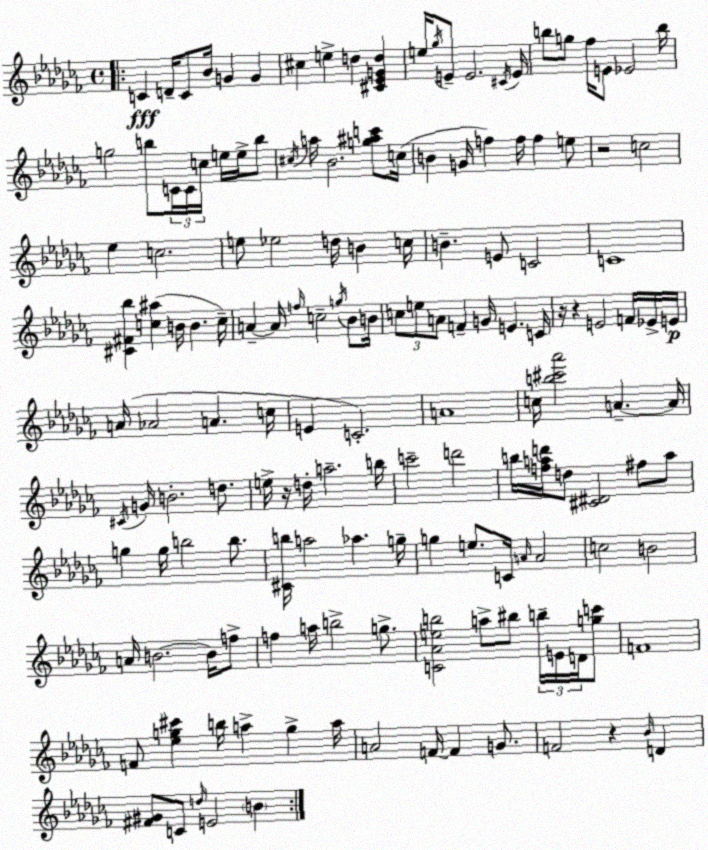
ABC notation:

X:1
T:
M:C
L:1/8
K:Abm
|: !fff!=C2 !tenuto!=D/2 =C B/2 =G2 =G2 | ^c2 !accent!=e2 =d2 [^C_E=G=d]2 | =e/2 {/g/2} !tenuto!=E =E6 {/^C/2} =E/2 | =b =g f/2 =E _E4 =b/2 |
=g4 =b (3=C/2 =C/2 =c/2 =e/2 !accent!=e/2 =b | {/^c/2} =a/2 B6 [=g^a=c'] (=c/2 | =B2 =G/2 =f2) =f/2 =f2 =e | z4 =c4 |
e2 =c6 | =e _e4 =d/2 =B2 =c/2 | !tenuto!=B3 =E =C4 | =C8 |
[^C^Fb]2 ([=c^a]2 =B/2 =B3 !tenuto!=c/2) | !tenuto!=A2- =A/2 {=f/2} !tenuto!=c4 {/=g/2} B =B/2 | (3=c =e =A !tenuto!=F2 =G/2 =E3 =C/2 | z/2 z2 =E4 =F/2 !accent!_E/2 !p!=E/2 |
(=A/2 _A4 =A3 =c/2 | =E2 .=C6) | =A8 | =c/2 [=b^c'a']4 !tenuto!=A3- =A/2 |
{/^C/2} =G/2 .=B6 =d3/2 | !accent!=e/2 z/2 .=d/2 !tenuto!=a6 =b/2 | !tenuto!=c'4 =d'4 | =b/2 [=f=a=d']/2 =d [^C^D]4 ^f =a |
=g2 =g/2 =b4 =b3/2 | [^C=b]/2 =a4 _a3 !tenuto!=g/2 | =g2 =e3/2 =C/2 {=A/2} =A4 | =c4 =B4 |
=A/2 =B6- =B/2 !accent!=f | =f2 =a/2 !accent!=b4 !accent!=g3/2 | [=CA=e=b]4 !accent!=a ^b (3!tenuto!=b/2 =E/2 =D/2 [=g=c'] | =F8 |
=F [e=g^c']2 =b/2 !accent!=a2 !accent!=g2 =a/2 | =A4 =F/2- =F2 =G3/2 | =F4 z2 {B/2} =D2 | [^F^G] =C {=d/2} =E4 =B2 :|